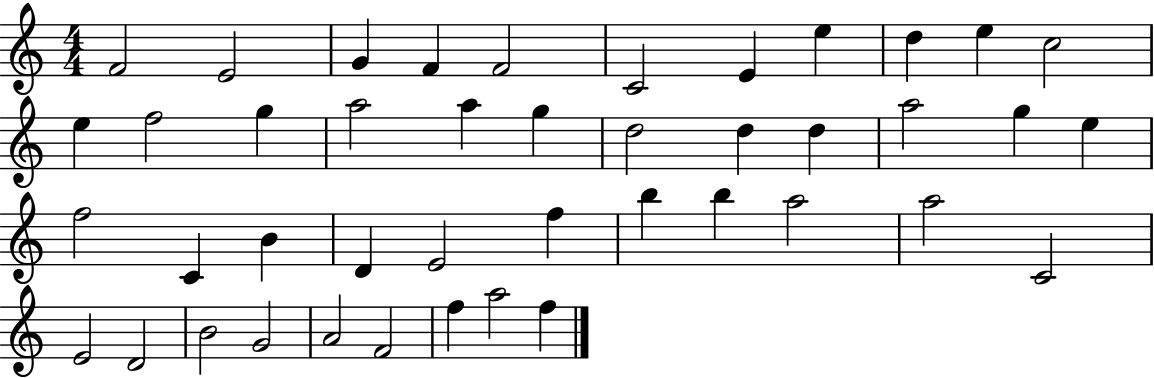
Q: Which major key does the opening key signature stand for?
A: C major